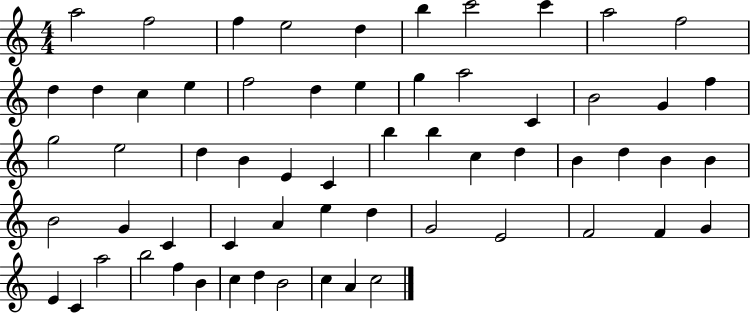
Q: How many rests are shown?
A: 0